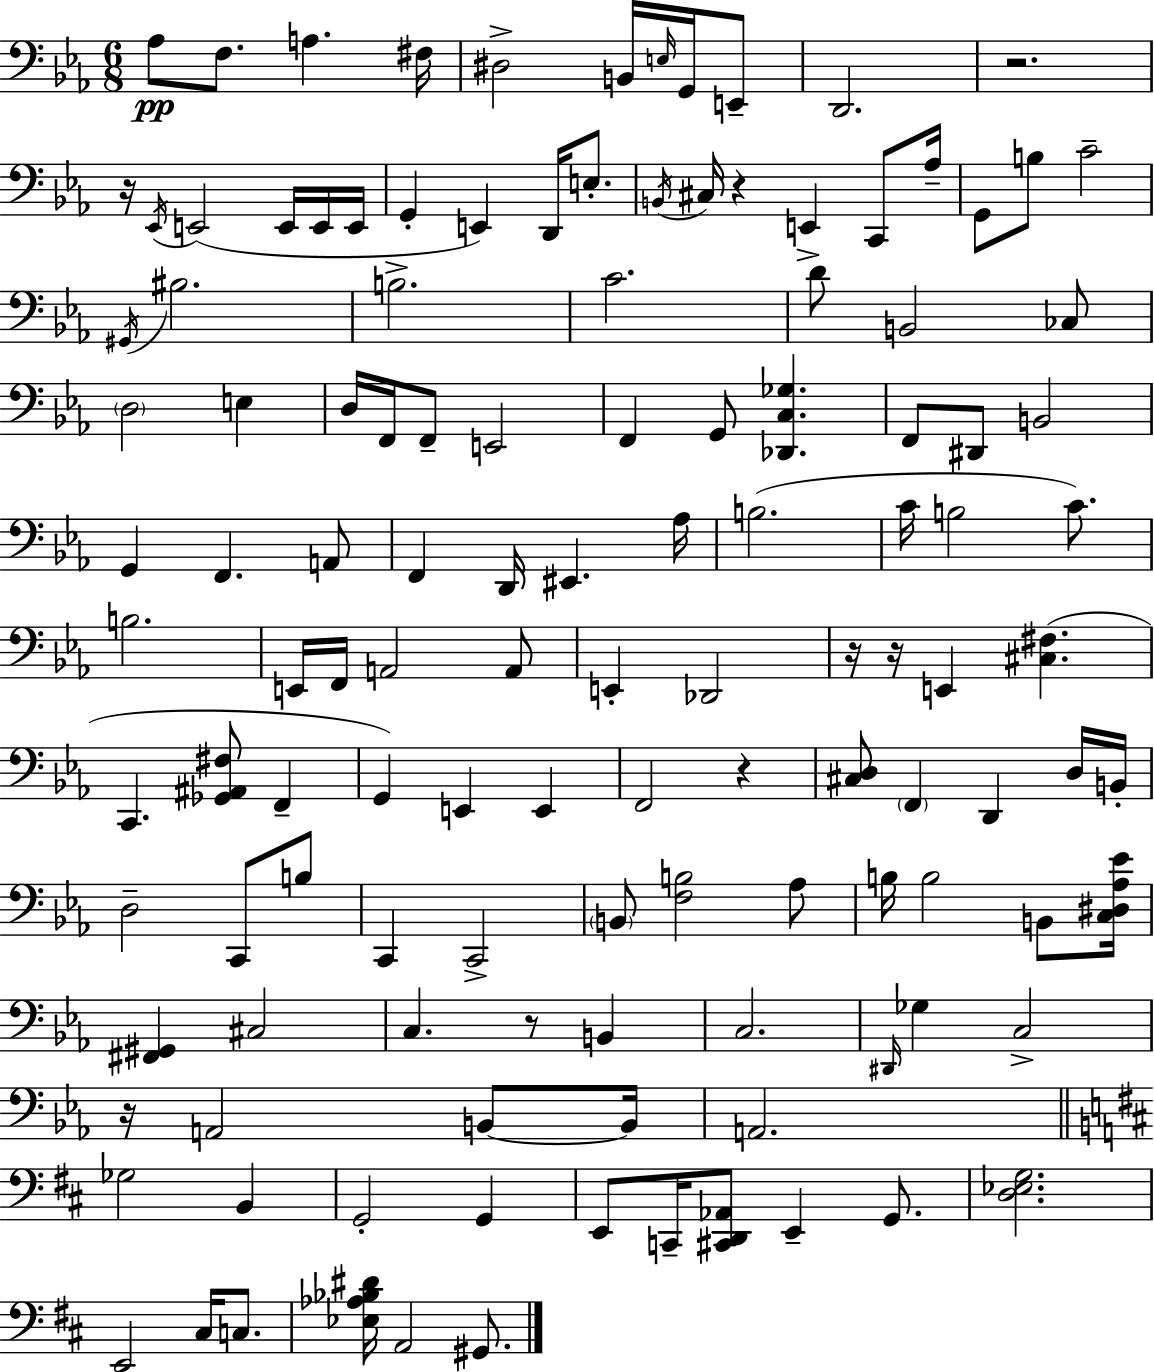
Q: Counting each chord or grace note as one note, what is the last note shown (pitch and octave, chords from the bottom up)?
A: G#2